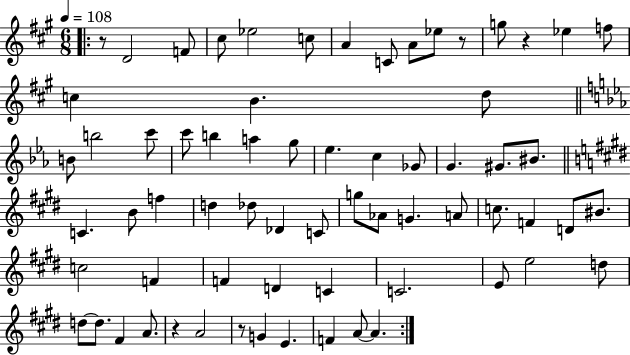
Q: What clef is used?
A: treble